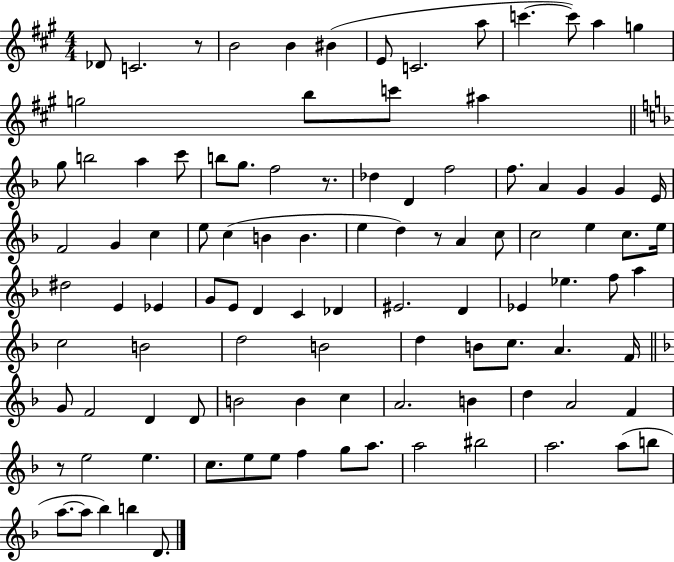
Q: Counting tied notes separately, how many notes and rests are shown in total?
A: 103